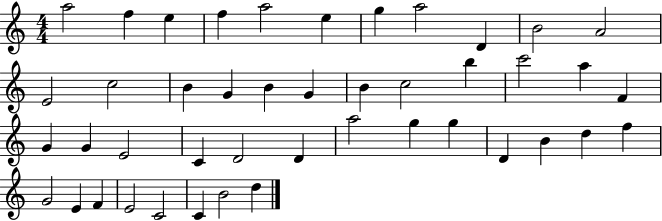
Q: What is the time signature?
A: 4/4